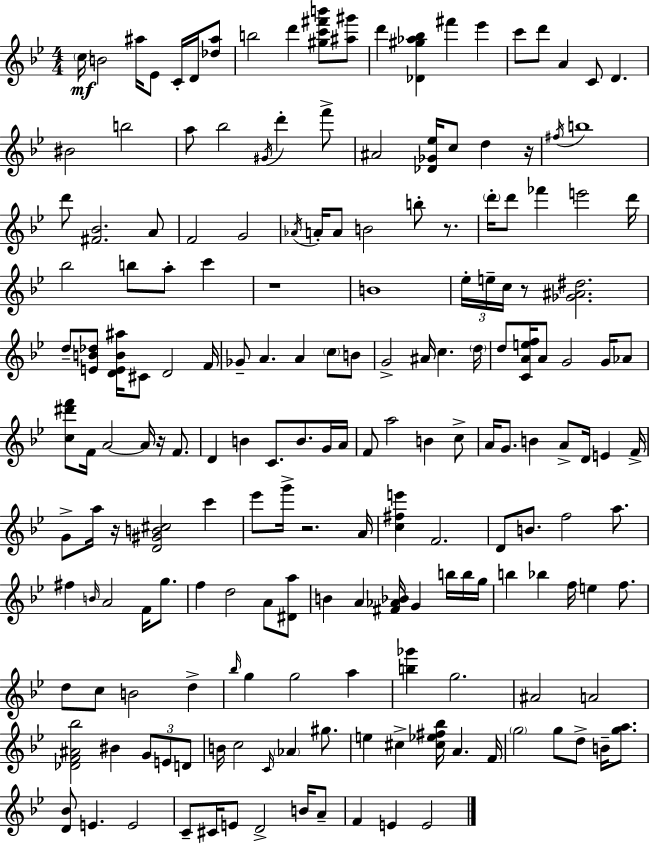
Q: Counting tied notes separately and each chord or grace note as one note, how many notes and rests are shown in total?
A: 185